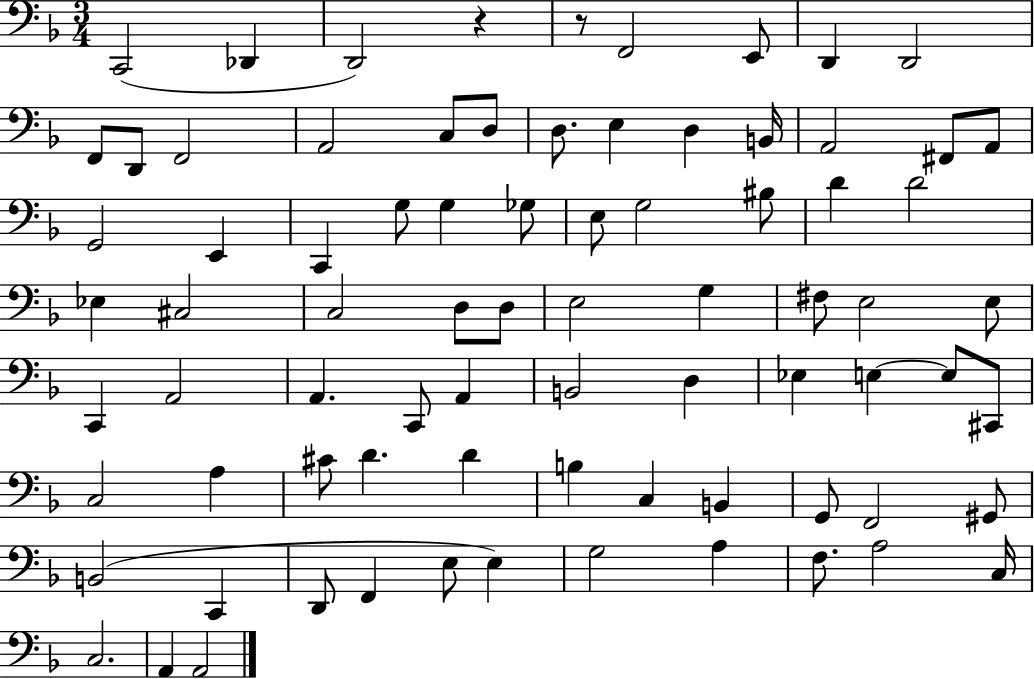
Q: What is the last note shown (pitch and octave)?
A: A2